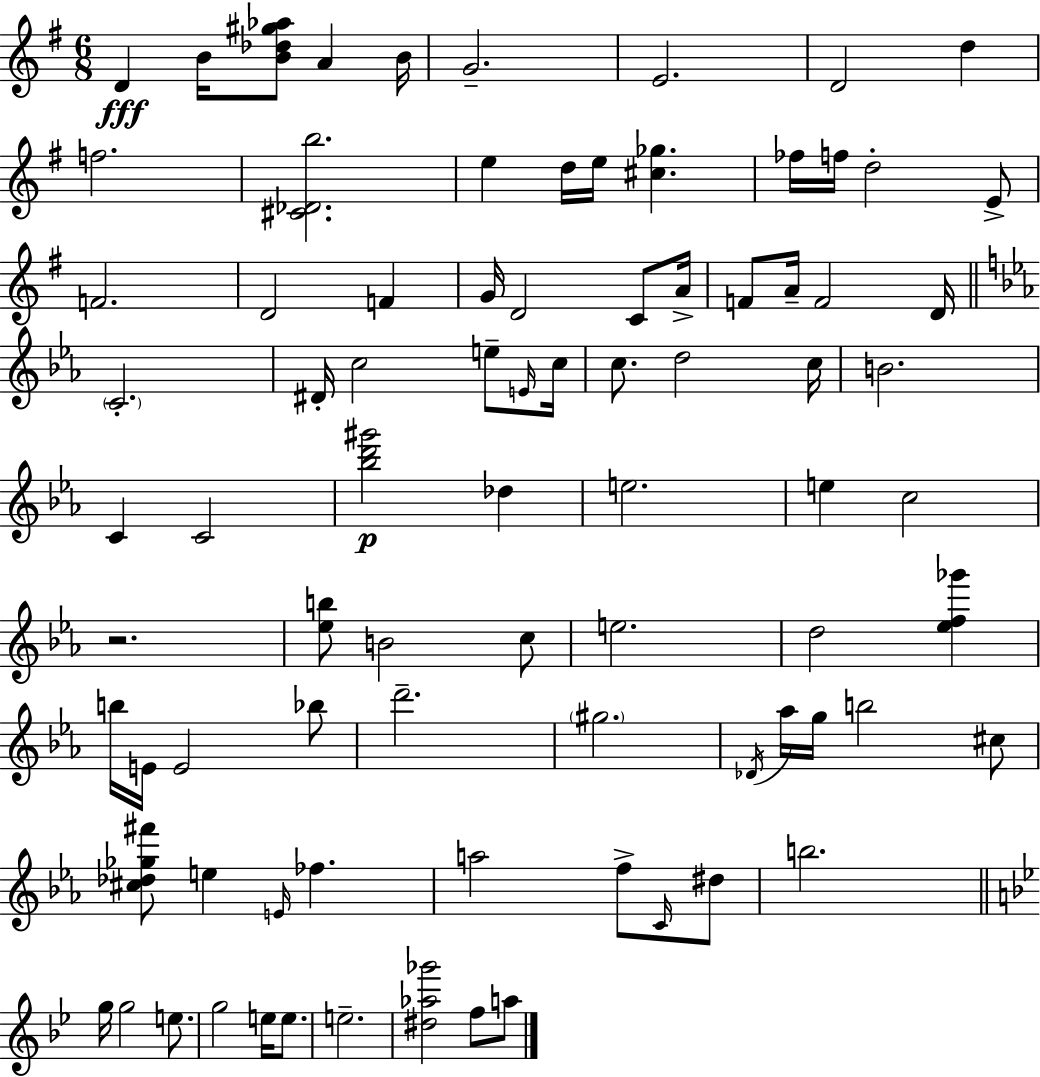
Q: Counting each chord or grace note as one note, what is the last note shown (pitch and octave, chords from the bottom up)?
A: A5